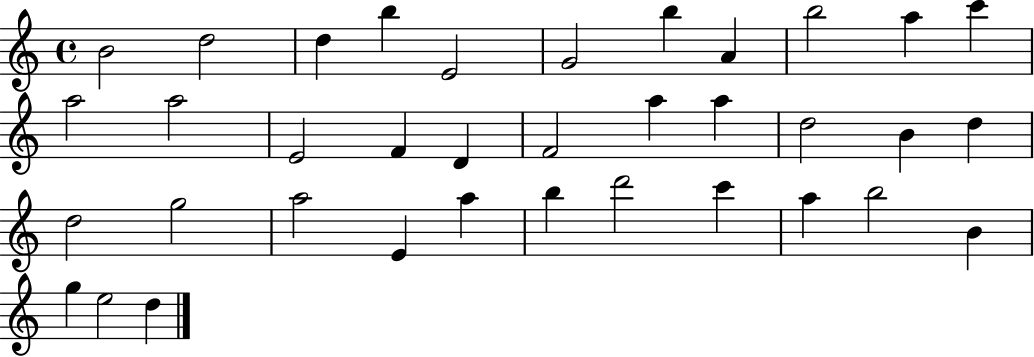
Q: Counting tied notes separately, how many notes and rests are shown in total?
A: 36